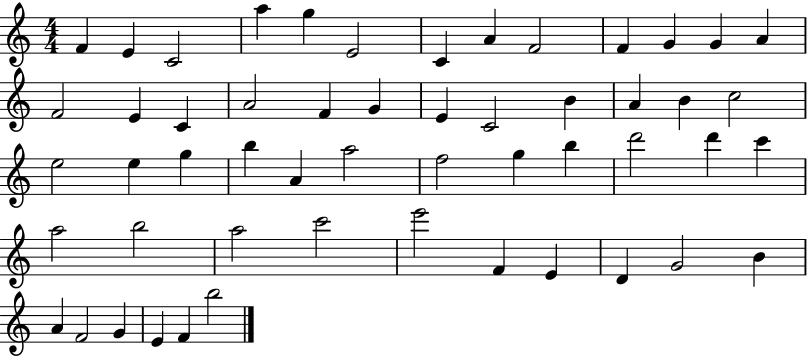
F4/q E4/q C4/h A5/q G5/q E4/h C4/q A4/q F4/h F4/q G4/q G4/q A4/q F4/h E4/q C4/q A4/h F4/q G4/q E4/q C4/h B4/q A4/q B4/q C5/h E5/h E5/q G5/q B5/q A4/q A5/h F5/h G5/q B5/q D6/h D6/q C6/q A5/h B5/h A5/h C6/h E6/h F4/q E4/q D4/q G4/h B4/q A4/q F4/h G4/q E4/q F4/q B5/h